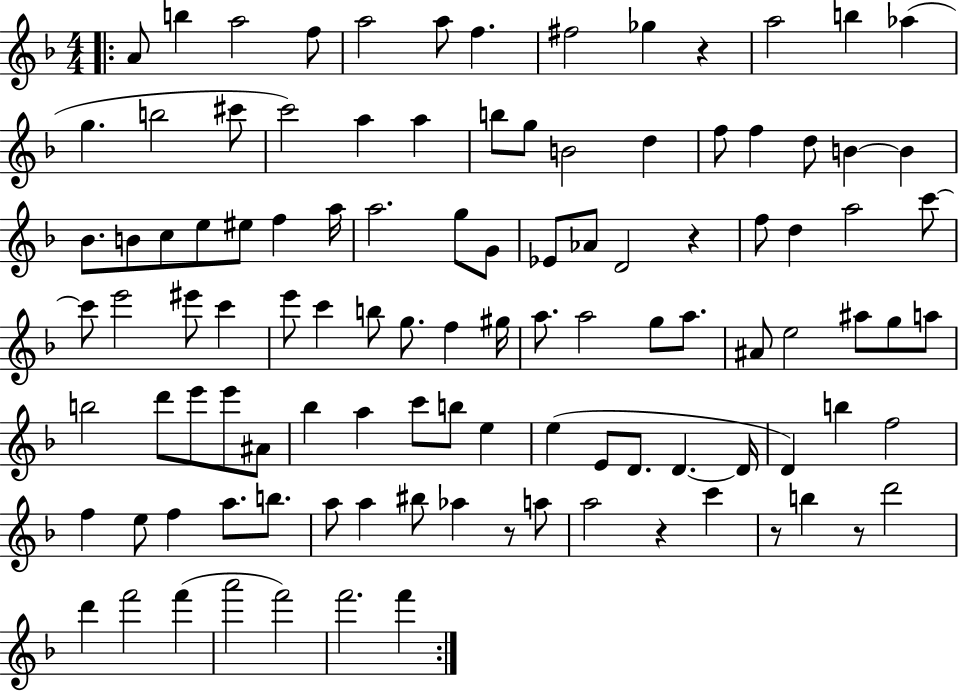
{
  \clef treble
  \numericTimeSignature
  \time 4/4
  \key f \major
  \repeat volta 2 { \bar ".|:" a'8 b''4 a''2 f''8 | a''2 a''8 f''4. | fis''2 ges''4 r4 | a''2 b''4 aes''4( | \break g''4. b''2 cis'''8 | c'''2) a''4 a''4 | b''8 g''8 b'2 d''4 | f''8 f''4 d''8 b'4~ b'4 | \break bes'8. b'8 c''8 e''8 eis''8 f''4 a''16 | a''2. g''8 g'8 | ees'8 aes'8 d'2 r4 | f''8 d''4 a''2 c'''8~ | \break c'''8 e'''2 eis'''8 c'''4 | e'''8 c'''4 b''8 g''8. f''4 gis''16 | a''8. a''2 g''8 a''8. | ais'8 e''2 ais''8 g''8 a''8 | \break b''2 d'''8 e'''8 e'''8 ais'8 | bes''4 a''4 c'''8 b''8 e''4 | e''4( e'8 d'8. d'4.~ d'16 | d'4) b''4 f''2 | \break f''4 e''8 f''4 a''8. b''8. | a''8 a''4 bis''8 aes''4 r8 a''8 | a''2 r4 c'''4 | r8 b''4 r8 d'''2 | \break d'''4 f'''2 f'''4( | a'''2 f'''2) | f'''2. f'''4 | }
}